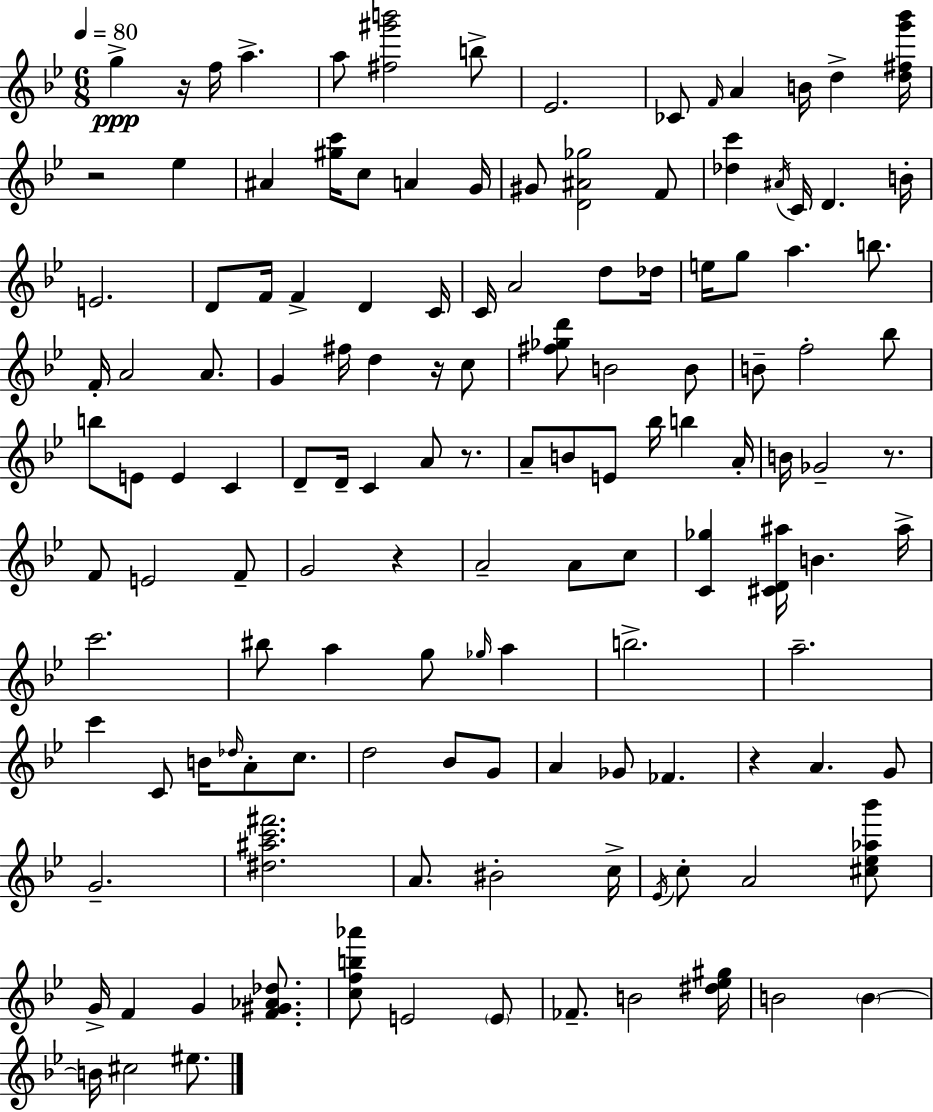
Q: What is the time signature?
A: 6/8